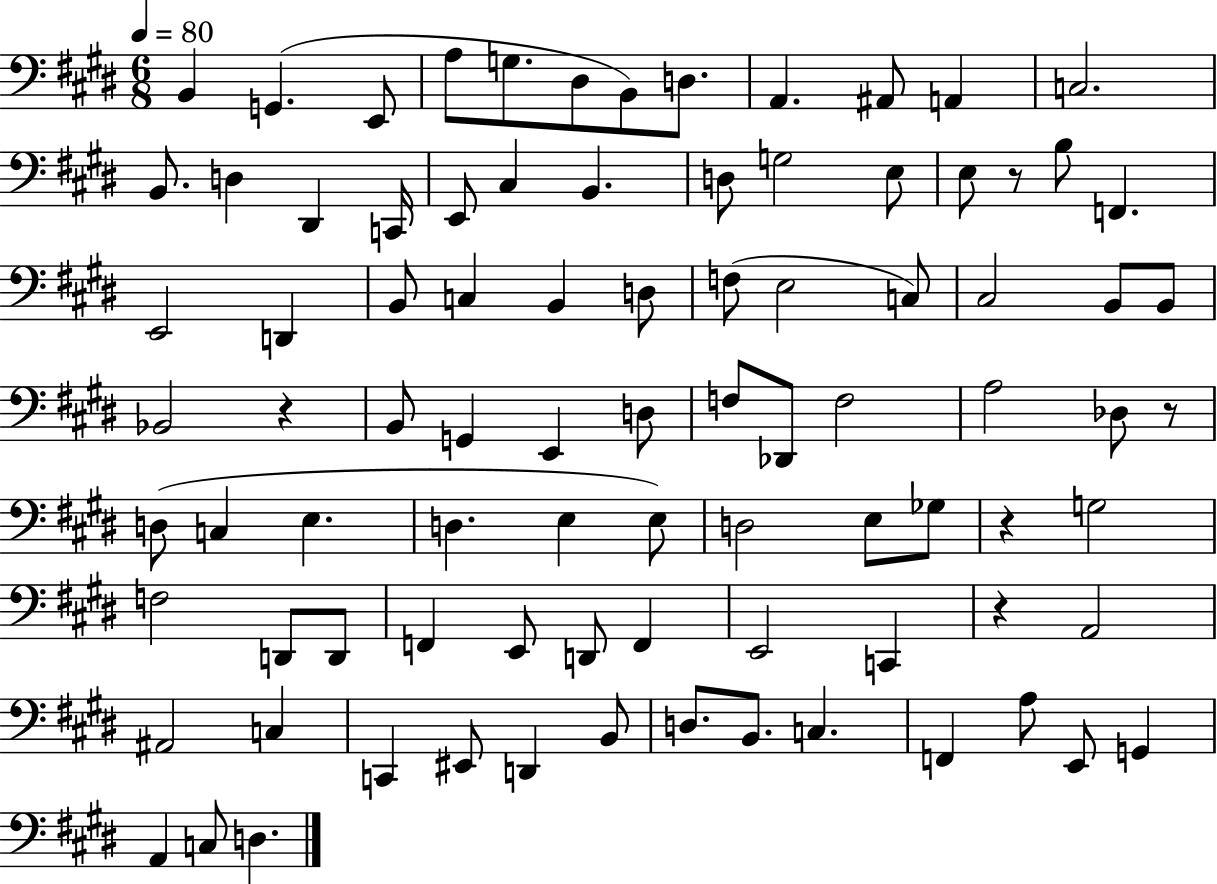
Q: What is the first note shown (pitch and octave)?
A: B2